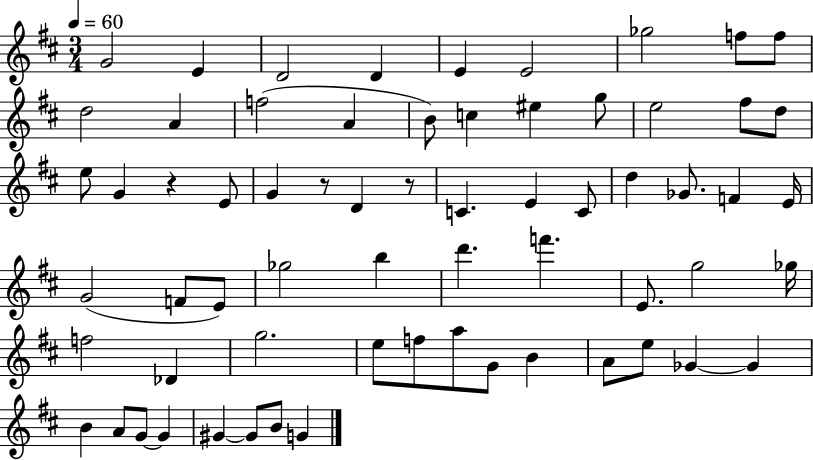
X:1
T:
M:3/4
L:1/8
Q:1/4=60
K:D
G4 E2 | D4 D2 | E2 E4 | _g4 =f =f |
d4 A2 | (=f4 A2 | B) =c2 ^e2 g | e4 f d |
e G2 z2 E | G2 z D2 z | =C3 E2 =C | d2 _G3/2 =F2 E/2 |
(G4 =F E) | _g4 b2 | d'3 =f'3 | E3/2 g4 _g/2 |
=f4 _D2 | g6 | e =f a G B2 | A e _G2- _G2 |
B2 A G- G2 | ^G2- ^G B =G2 |]